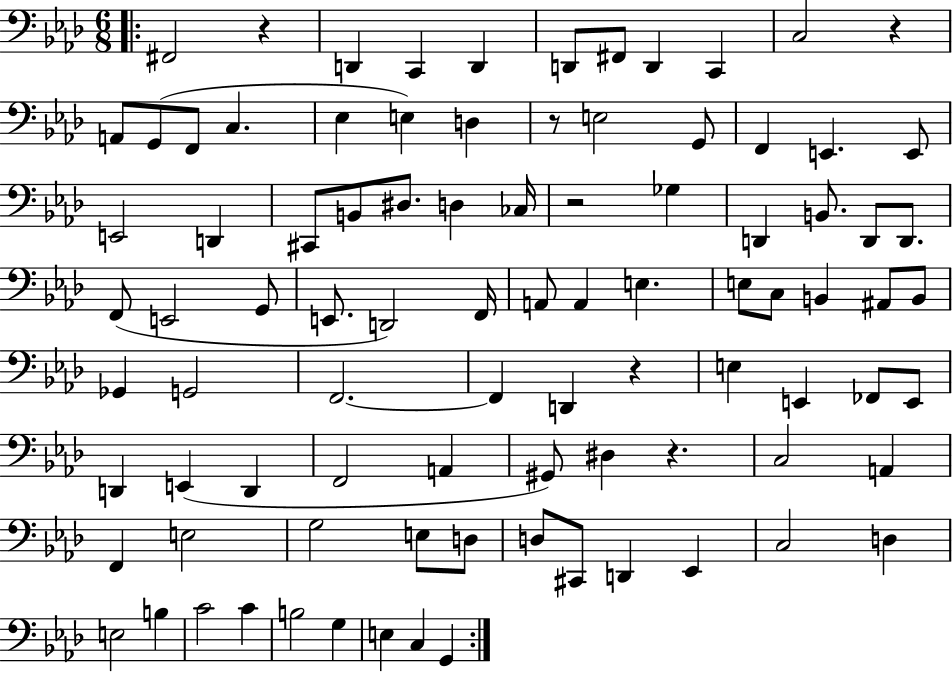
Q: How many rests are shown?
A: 6